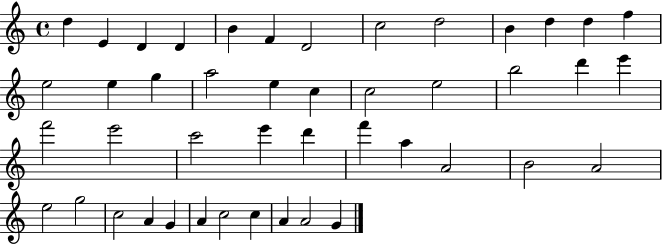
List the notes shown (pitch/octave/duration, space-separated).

D5/q E4/q D4/q D4/q B4/q F4/q D4/h C5/h D5/h B4/q D5/q D5/q F5/q E5/h E5/q G5/q A5/h E5/q C5/q C5/h E5/h B5/h D6/q E6/q F6/h E6/h C6/h E6/q D6/q F6/q A5/q A4/h B4/h A4/h E5/h G5/h C5/h A4/q G4/q A4/q C5/h C5/q A4/q A4/h G4/q